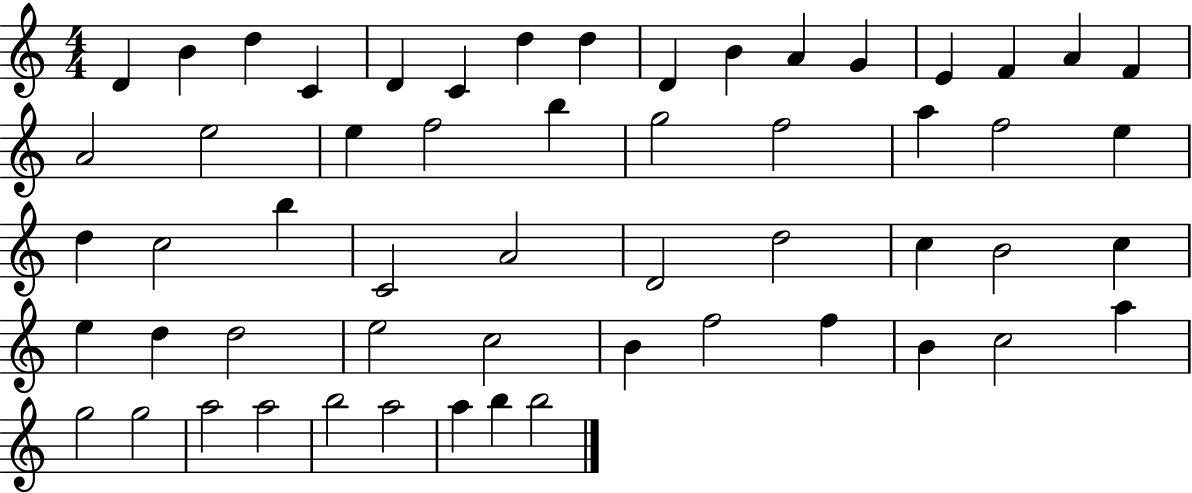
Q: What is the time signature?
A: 4/4